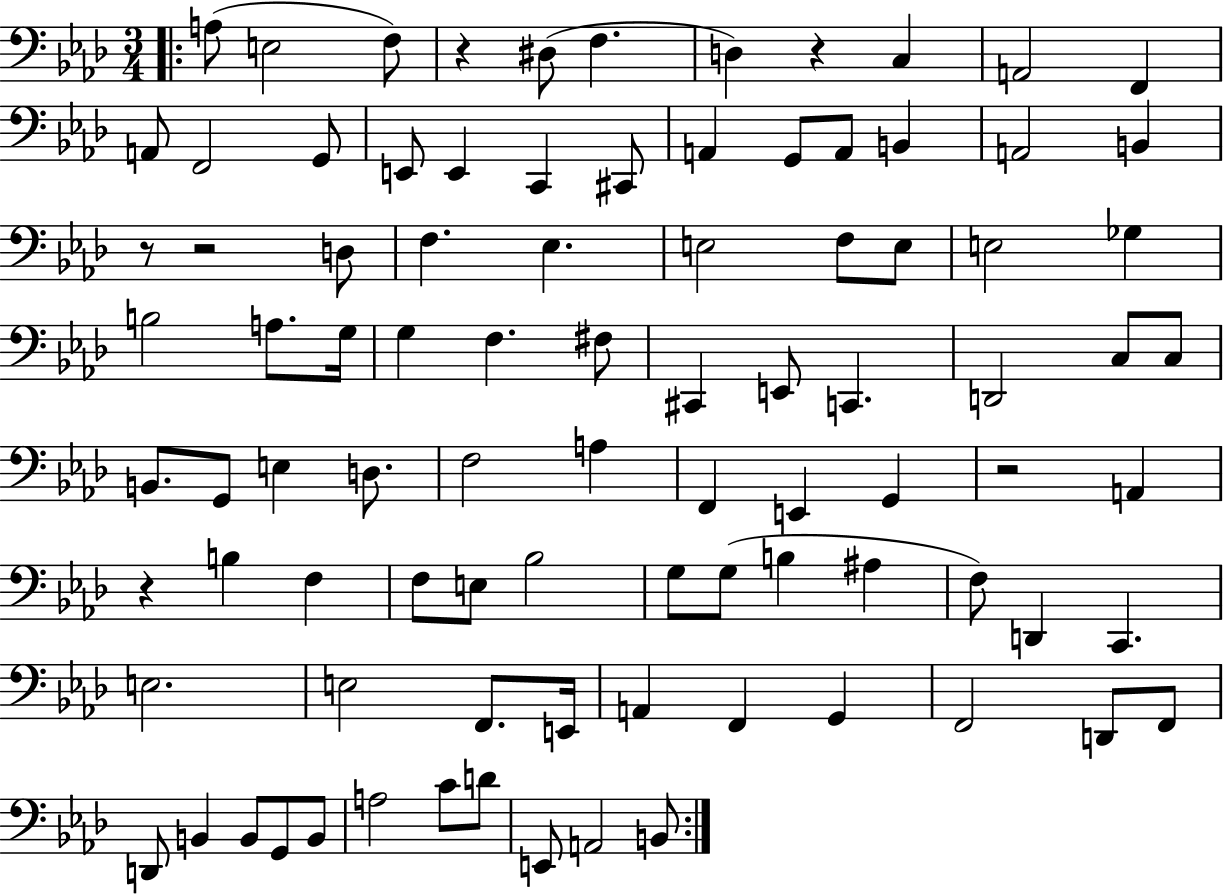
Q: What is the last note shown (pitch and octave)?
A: B2